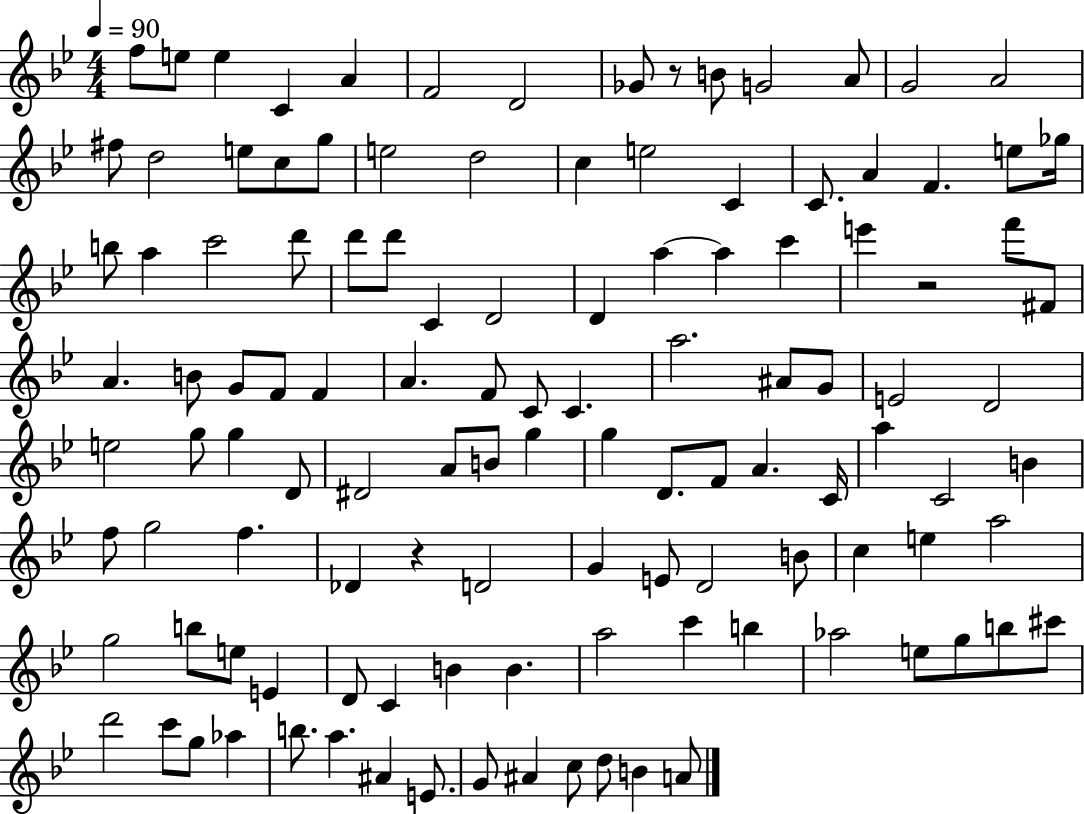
X:1
T:
M:4/4
L:1/8
Q:1/4=90
K:Bb
f =e =e2 C2 A2 | F4 D4 | _G z =B =G4 A | G4 A4 |
^f d4 =e c g | =e4 d4 | c2 =e4 C2 | C3/2 A2 F3 =e _g/2 |
=b a2 c'4 d' | d' d' C2 D4 | D2 a2- a2 c'2 | =e'2 z4 f' ^F |
A3 =B G F F2 | A3 F C C3 | a6 ^A G | =E4 D4 |
=e4 g g2 D | ^D4 A =B g2 | g2 D3/2 F A3 C/2 | a2 C4 =B2 |
f g4 f3 | _D2 z2 =D4 | G2 =E D4 =B | c2 =e2 a4 |
g4 =b =e =E2 | D C2 =B2 =B3 | a4 c'2 =b2 | _a4 =e g =b ^c' |
d'4 c' g _a2 | =b3/2 a3 ^A2 =E3/2 | G ^A2 c d =B2 =A |]